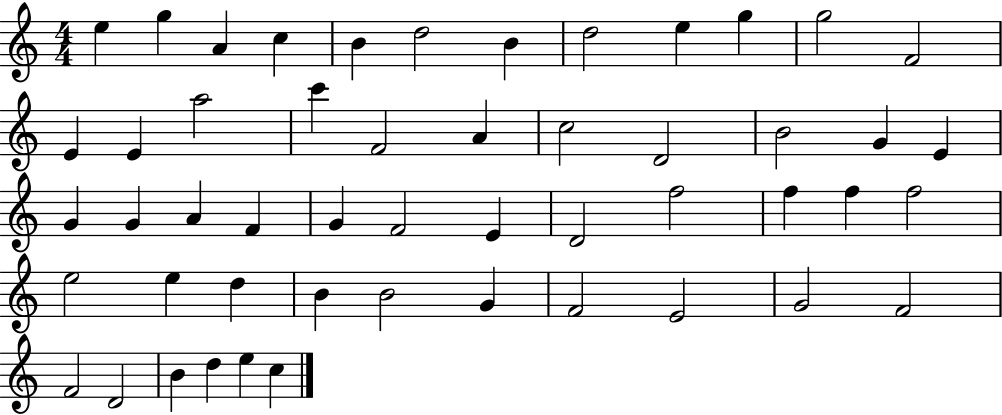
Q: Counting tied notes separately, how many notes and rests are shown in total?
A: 51